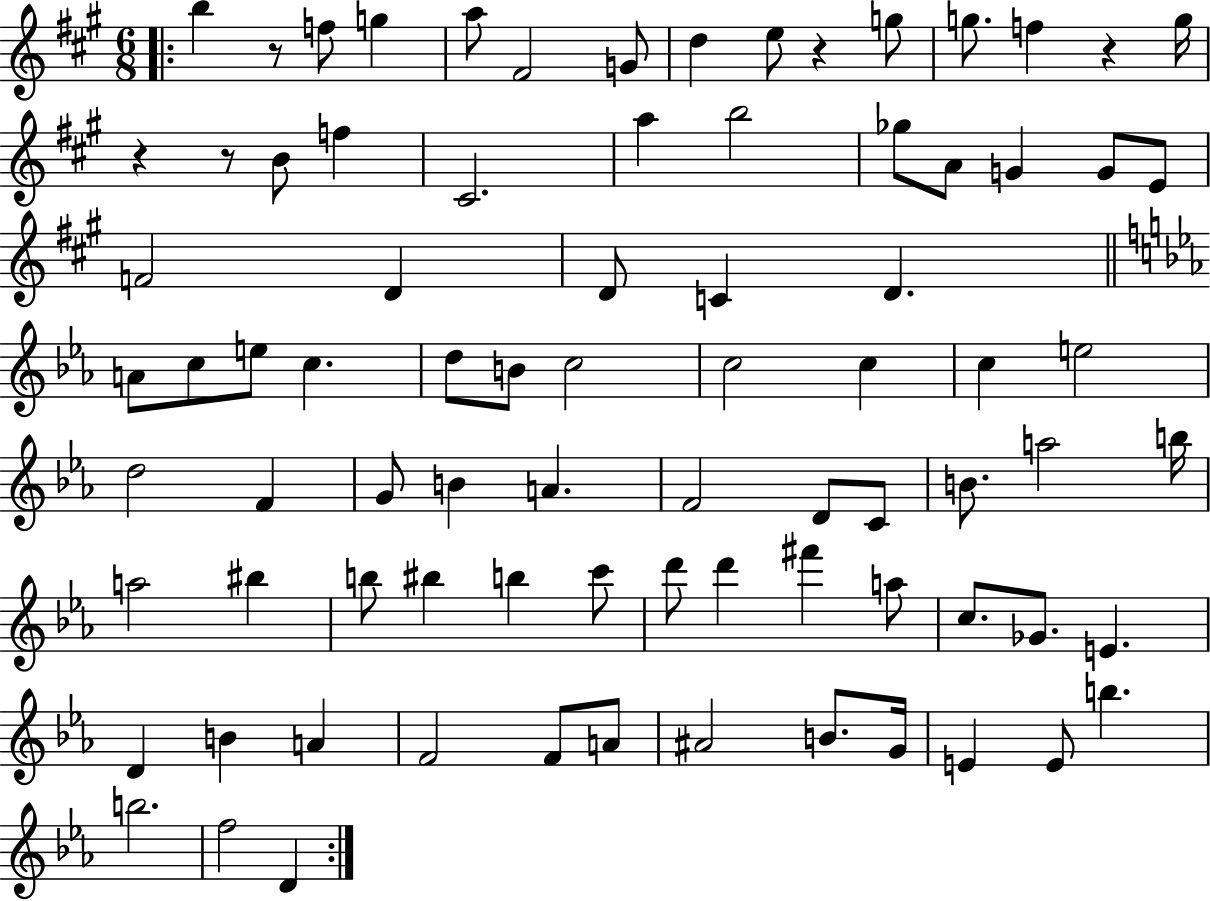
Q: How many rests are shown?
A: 5